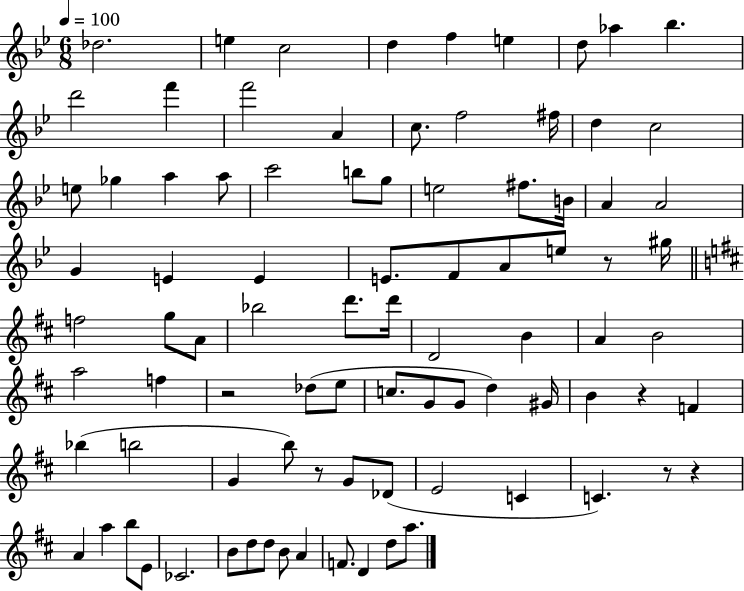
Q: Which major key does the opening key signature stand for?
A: Bb major